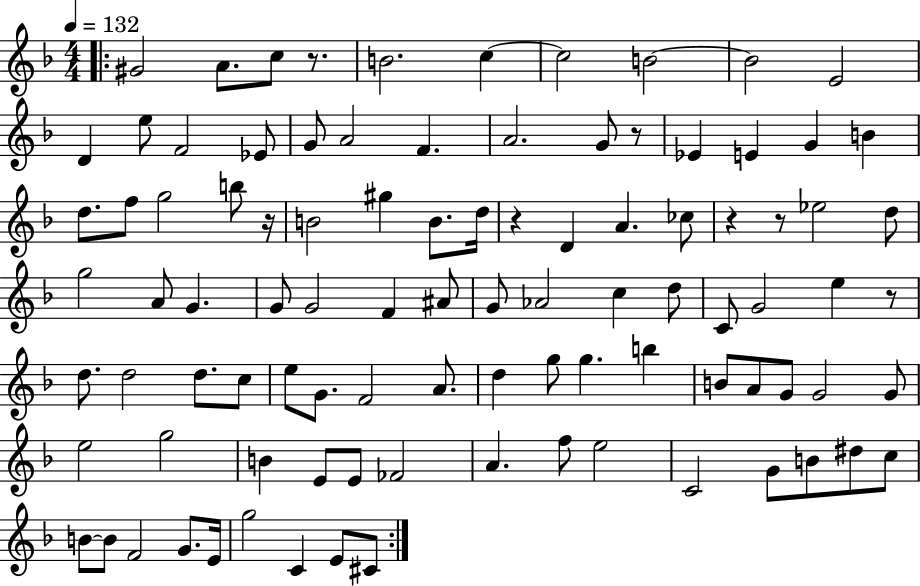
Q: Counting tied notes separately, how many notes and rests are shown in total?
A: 96